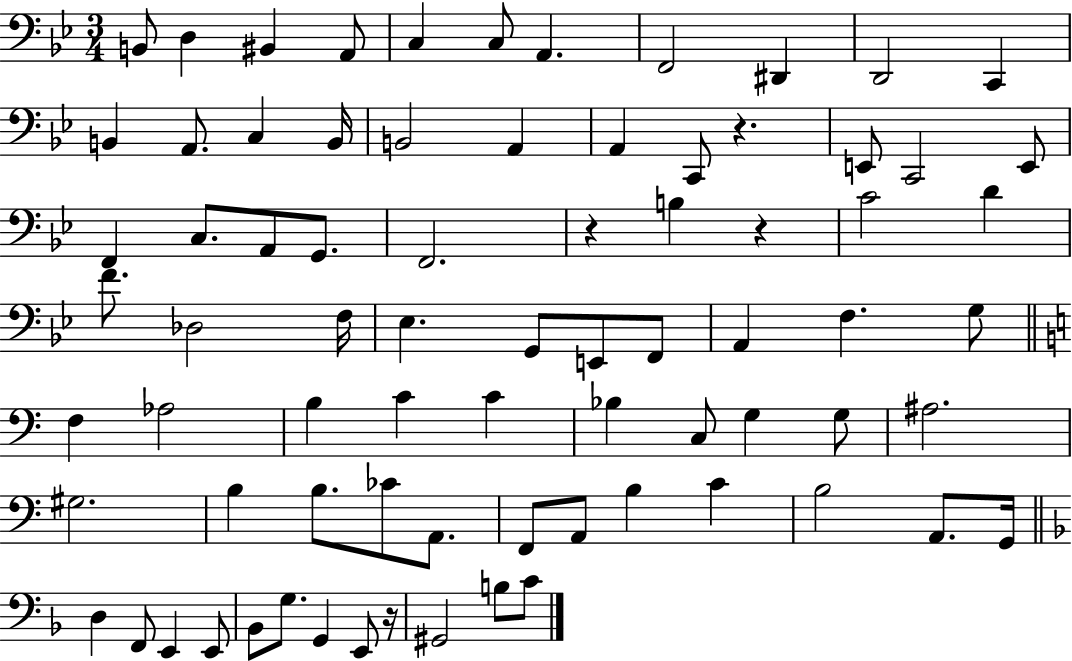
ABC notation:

X:1
T:
M:3/4
L:1/8
K:Bb clef=bass
=B,, D,2 ^B,,2 A,, | C,2 C, A,,3 | F,,4 ^D,,2 | D,,4 C,,2 |
=B,,2 A,,3/2 C,2 =B,,/2 | =B,,4 A,,2 | A,,2 C,, z3 | =E,, C,,4 =E,, |
F,,2 C,3/2 A,, G,,3/2 | F,,6 | z2 =B,2 z2 | C4 D2 |
F3/2 _D,4 F,/2 | E,3 G,, =E,, F,, | A,,2 F,3 G, ||
K:Am clef=bass
F,2 _A,4 | B,2 C2 C2 | _B,2 C, G,2 G, | ^A,6 |
^G,6 | B,2 B,3/2 _C A,,3/2 | F,, A,, B,2 C2 | B,4 A,,3/2 G,,/2 ||
K:F clef=bass
D,2 F,, E,,2 E,, | B,, G,3/2 G,,2 E,, z/2 | ^G,,4 =B, C |]